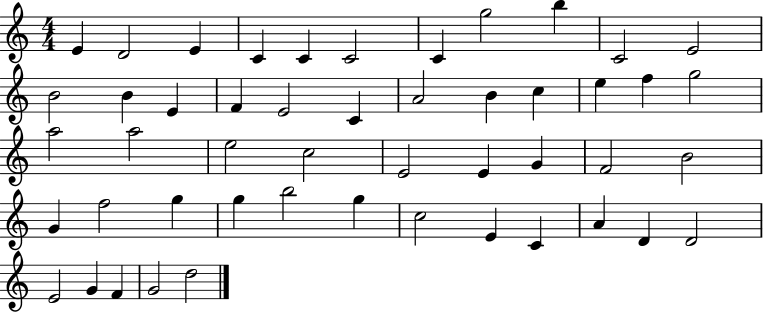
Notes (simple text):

E4/q D4/h E4/q C4/q C4/q C4/h C4/q G5/h B5/q C4/h E4/h B4/h B4/q E4/q F4/q E4/h C4/q A4/h B4/q C5/q E5/q F5/q G5/h A5/h A5/h E5/h C5/h E4/h E4/q G4/q F4/h B4/h G4/q F5/h G5/q G5/q B5/h G5/q C5/h E4/q C4/q A4/q D4/q D4/h E4/h G4/q F4/q G4/h D5/h